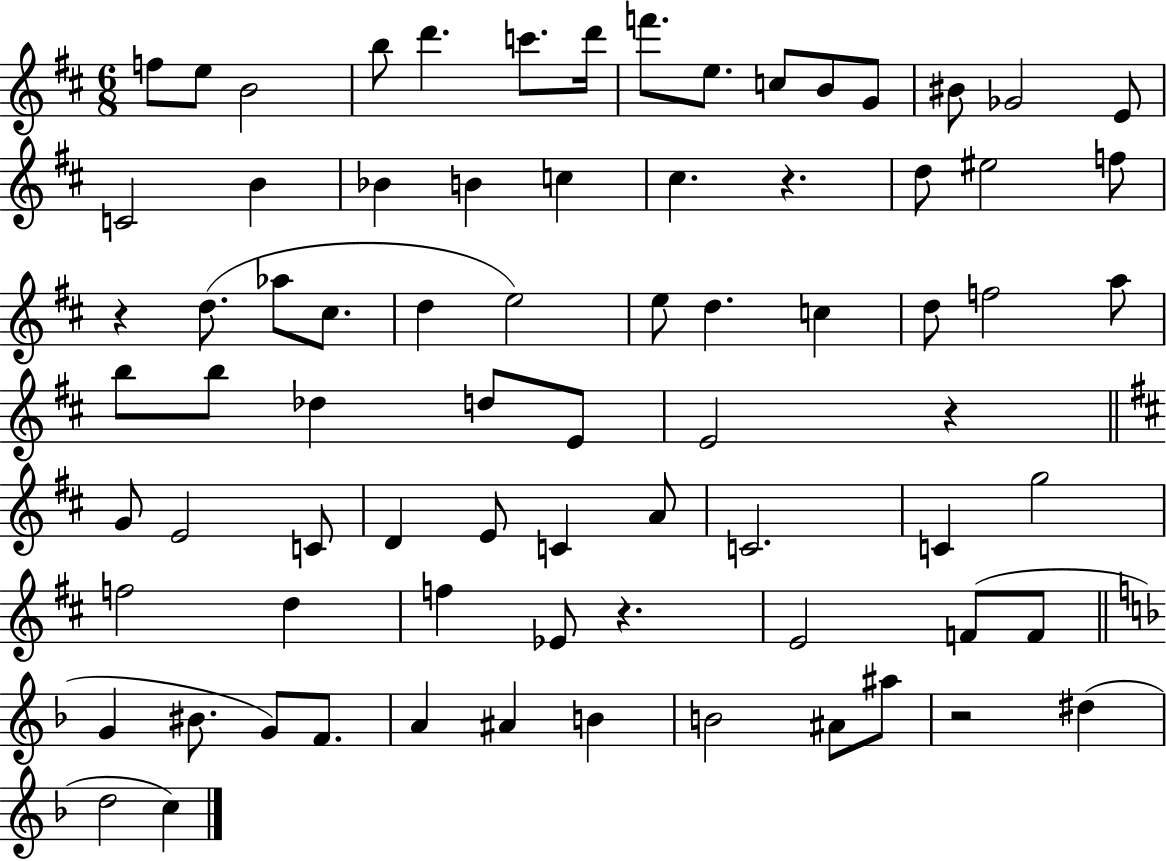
X:1
T:
M:6/8
L:1/8
K:D
=f e B4 | b d'3 =c'3/2 d'/2 | =f'3/2 e3/2 =c B G | ^B _G4 E |
=C4 B2 | _B2 =B2 =c2 | c3 z3 | d ^e4 =f |
z2 (d3/2 _a c3/2 | d2 e4) | e d3 =c2 | d =f4 a |
b b _d2 =d E | E4 z2 ||
K:Bm
G E4 =C | D2 E =C2 A | =C6 | =C2 g4 |
=f4 d2 | =f2 _E z3 | E4 (=F =F ||
K:F
G2 ^B3/2 G) F3/2 | A2 ^A2 =B2 | =B4 ^A ^a | z4 (^d2 |
d4 c2) |]